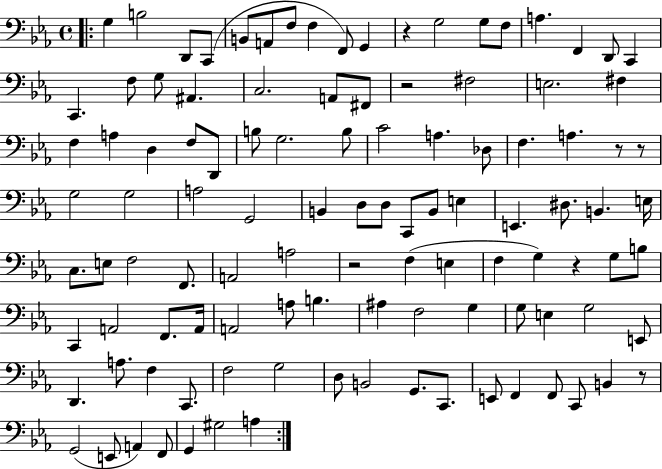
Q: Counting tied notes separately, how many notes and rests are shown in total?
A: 109